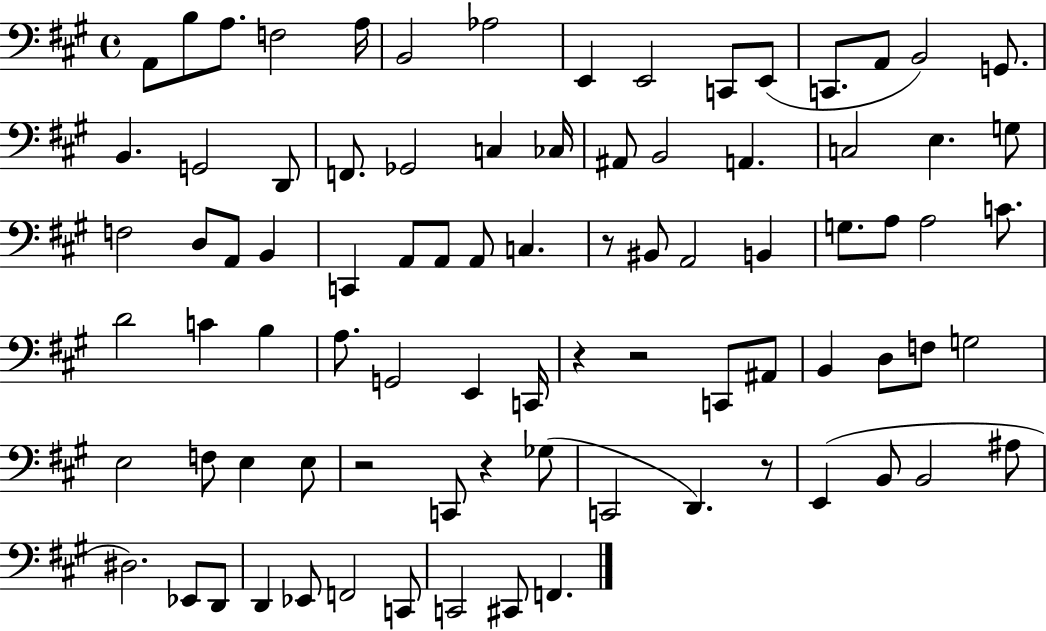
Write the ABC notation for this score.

X:1
T:
M:C
L:1/8
K:A clef=bass
A,, B, A,3/2 =F,4 A,/2 | B,,4 _A,4 | E,,2 E,,4 =C,, (E,, | =C,,3/2 A,, B,,4) =G,,3/2 |
B,,3 =G,,4 D,, | =F,,3/2 _G,,4 =C,2 _C,/2 | ^A,, B,,4 =A,,3 | =C,4 E,3 =G, |
=F,4 D, A,, B,,2 | =C,,2 A,, A,, A,, =C,3 | z ^B,, A,,4 =B,,2 | =G,3/2 A, A,4 =C3/2 |
D4 =C2 B,2 | A,3/2 =G,,4 E,,2 =C,,/2 | z2 z4 =C,, ^A,, | B,,2 D, =F, =G,4 |
E,4 =F, E,2 E, | z4 =C,, z2 (_G, | =C,,4 D,,3) z | (E,,2 B,, B,,4 ^A, |
^D,6) _E,, =D,, | D,,2 _E,, =F,,4 =C,, | =C,,4 ^C,, =F,,3 |]